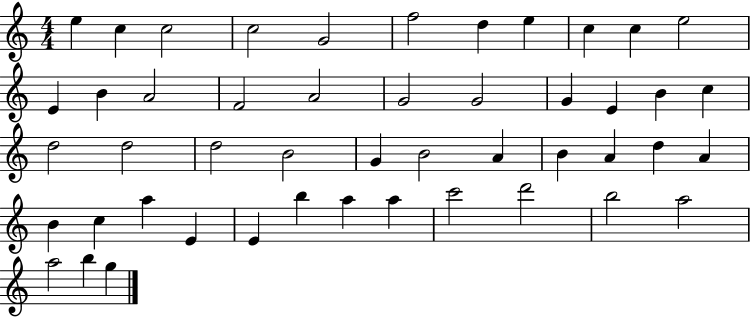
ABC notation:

X:1
T:
M:4/4
L:1/8
K:C
e2 c2 c4 | c4 G4 | f4 d2 e2 | c2 c2 e4 |
E2 B2 A4 | F4 A4 | G4 G4 | G2 E2 B2 c2 |
d4 d4 | d4 B4 | G2 B4 A2 | B2 A2 d2 A2 |
B2 c2 a2 E2 | E2 b2 a2 a2 | c'4 d'4 | b4 a4 |
a4 b2 g2 |]